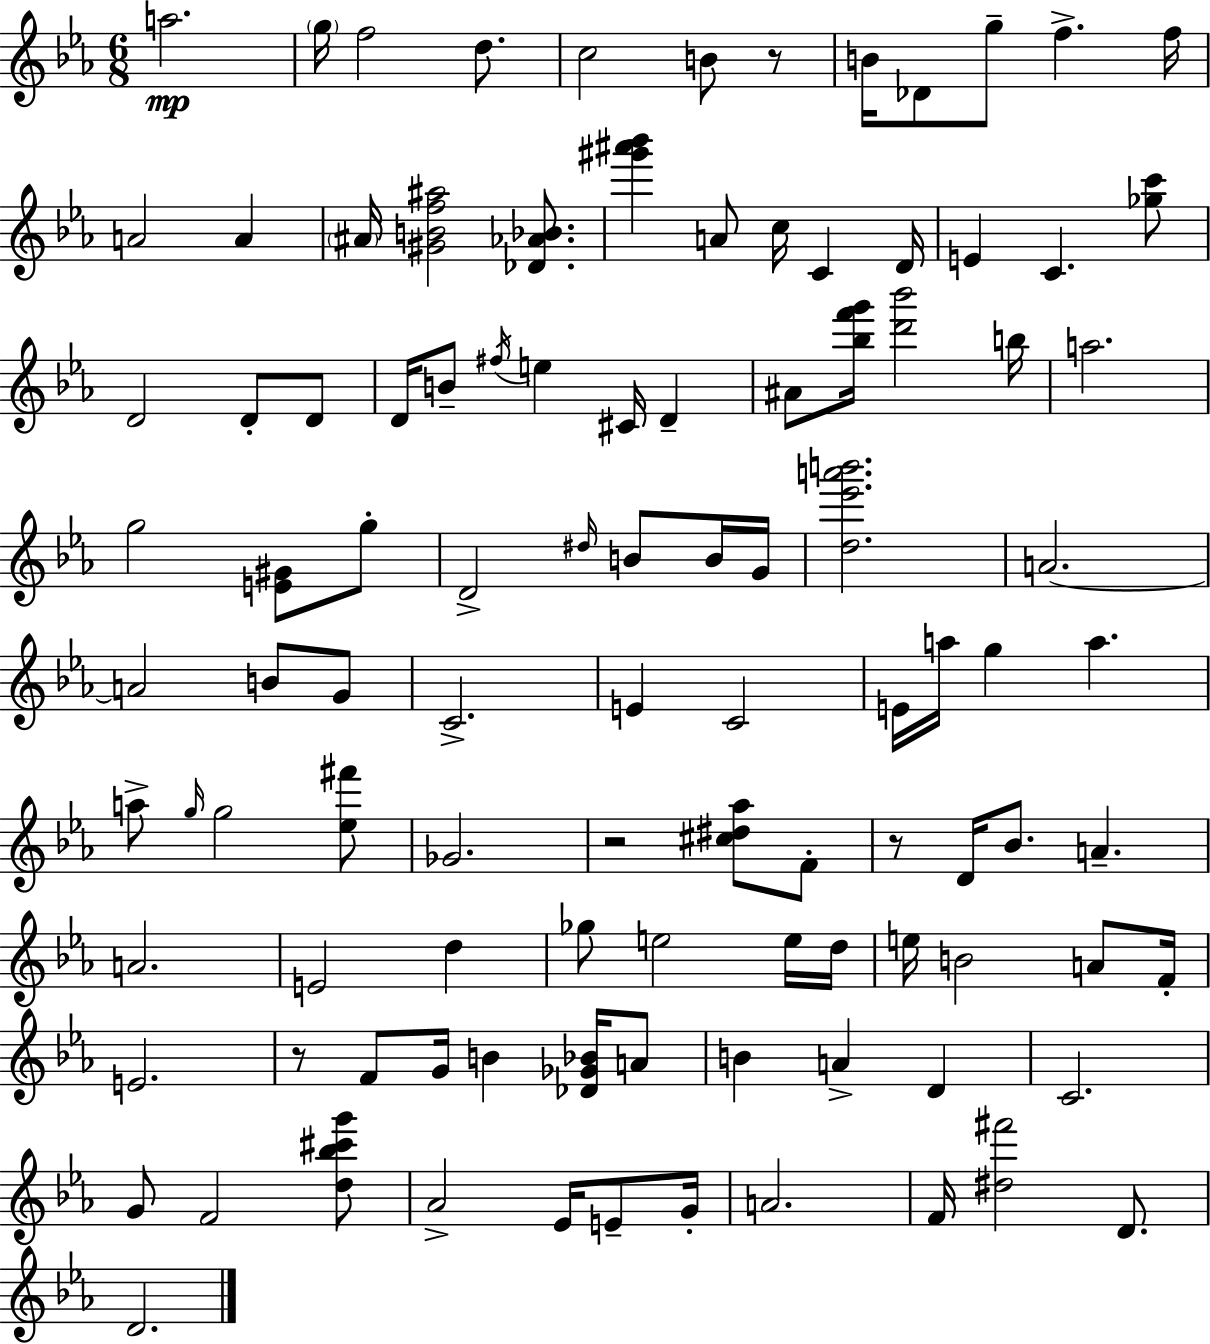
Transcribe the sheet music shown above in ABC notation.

X:1
T:
M:6/8
L:1/8
K:Eb
!mp!=a6 | g/2 f4 d3/2 | c4 =B z | =B/2 _D !tenuto!g !accent!f3 f/2 |
=A4 =A2 | ^A/2 [^G=Bf^a]4 [_D_A_B]3/2 | [^g'^a'b']2 =A c/2 C2 D/2 | =E2 C3 [_gc'] |
D4 .D D | D/2 !tenuto!=B {/^f/2} =e2 ^C/2 !tenuto!D2 | ^A [bf'g']/2 [d'b']4 =b/2 | =a6 |
g4 [=E^G] .=g | !accent!D4 {^d/2} =B =B/2 G/2 | [de'=a'=b']6 | =A6- |
=A4 =B G | !accent!C6 | =E2 C4 | =E/2 =a/2 g2 =a3 |
!accent!=a {g/2} g4 [e^f'] | _G6 | z4 [^c^da] .F | z D/2 B3/2 !tenuto!=A3 |
=A6 | =E4 d2 | _g =e4 =e/2 d/2 | =e/2 =B4 =A .F/2 |
=E6 | z F G/2 =B2 [_D_G_B]/2 =A | =B2 !accent!=A2 D2 | C6 |
G F4 [db^c'g'] | !accent!A4 E/2 !tenuto!=E .G/2 | =A6 | F/2 [^d^f']4 =D3/2 |
D6 |]